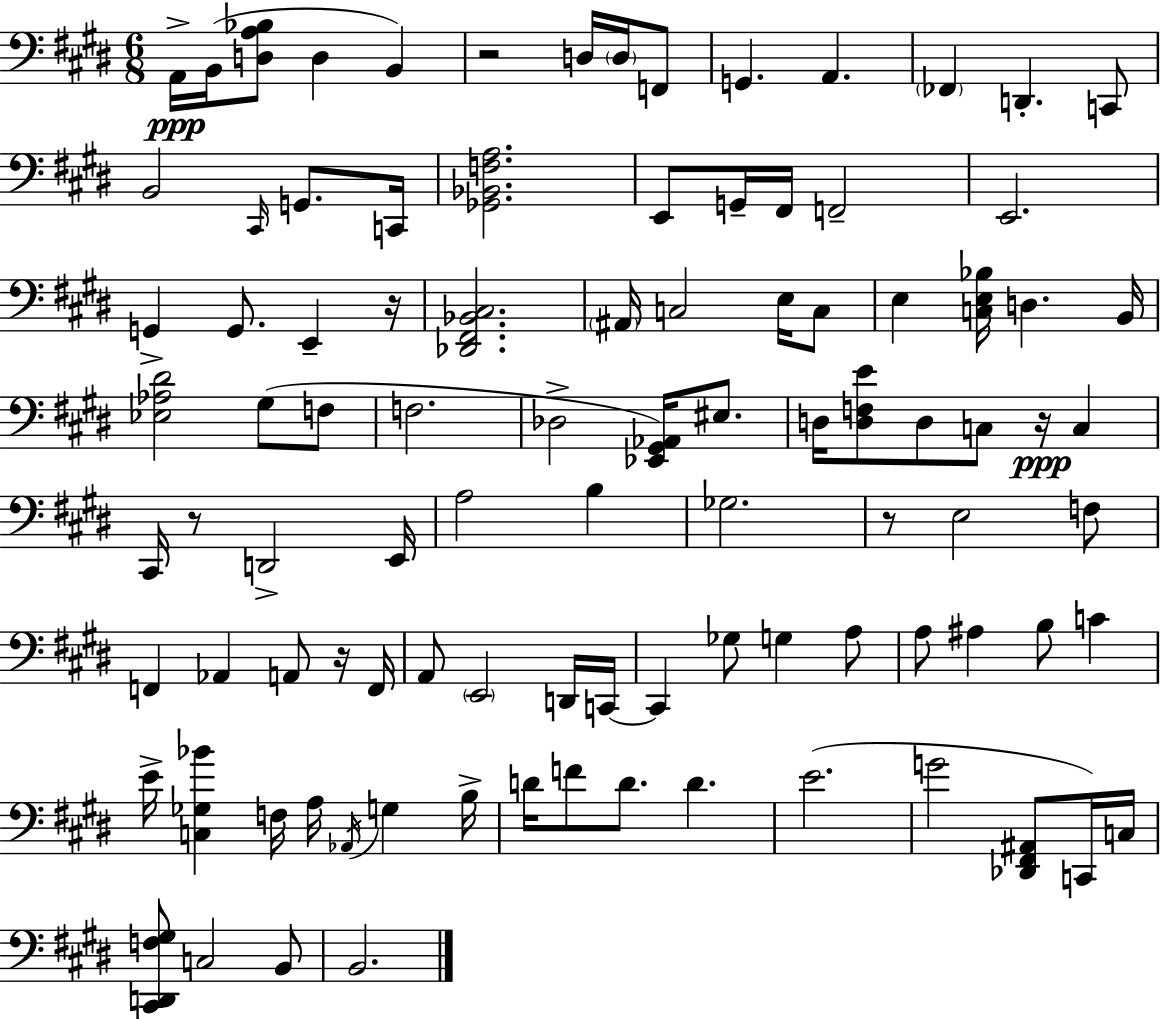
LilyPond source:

{
  \clef bass
  \numericTimeSignature
  \time 6/8
  \key e \major
  a,16->\ppp b,16( <d a bes>8 d4 b,4) | r2 d16 \parenthesize d16 f,8 | g,4. a,4. | \parenthesize fes,4 d,4.-. c,8 | \break b,2 \grace { cis,16 } g,8. c,16 | <ges, bes, f a>2. | e,8 g,16-- fis,16 f,2-- | e,2. | \break g,4-> g,8. e,4-- r16 | <des, fis, bes, cis>2. | \parenthesize ais,16 c2 e16 c8 | e4 <c e bes>16 d4. b,16 | \break <ees aes dis'>2 gis8( f8 | f2. | des2-> <ees, gis, aes,>16) eis8. | d16 <d f e'>8 d8 c8 r16\ppp c4 | \break cis,16 r8 d,2-> e,16 | a2 b4 | ges2. | r8 e2 f8 | \break f,4 aes,4 a,8 r16 f,16 | a,8 \parenthesize e,2 d,16 c,16~ | c,4 ges8 g4 a8 | a8 ais4 b8 c'4 | \break e'16-> <c ges bes'>4 f16 a16 \acciaccatura { aes,16 } g4 b16-> | d'16 f'8 d'8. d'4. | e'2.( | g'2 <des, fis, ais,>8 c,16) c16 | \break <cis, d, f gis>8 c2 b,8 | b,2. | \bar "|."
}